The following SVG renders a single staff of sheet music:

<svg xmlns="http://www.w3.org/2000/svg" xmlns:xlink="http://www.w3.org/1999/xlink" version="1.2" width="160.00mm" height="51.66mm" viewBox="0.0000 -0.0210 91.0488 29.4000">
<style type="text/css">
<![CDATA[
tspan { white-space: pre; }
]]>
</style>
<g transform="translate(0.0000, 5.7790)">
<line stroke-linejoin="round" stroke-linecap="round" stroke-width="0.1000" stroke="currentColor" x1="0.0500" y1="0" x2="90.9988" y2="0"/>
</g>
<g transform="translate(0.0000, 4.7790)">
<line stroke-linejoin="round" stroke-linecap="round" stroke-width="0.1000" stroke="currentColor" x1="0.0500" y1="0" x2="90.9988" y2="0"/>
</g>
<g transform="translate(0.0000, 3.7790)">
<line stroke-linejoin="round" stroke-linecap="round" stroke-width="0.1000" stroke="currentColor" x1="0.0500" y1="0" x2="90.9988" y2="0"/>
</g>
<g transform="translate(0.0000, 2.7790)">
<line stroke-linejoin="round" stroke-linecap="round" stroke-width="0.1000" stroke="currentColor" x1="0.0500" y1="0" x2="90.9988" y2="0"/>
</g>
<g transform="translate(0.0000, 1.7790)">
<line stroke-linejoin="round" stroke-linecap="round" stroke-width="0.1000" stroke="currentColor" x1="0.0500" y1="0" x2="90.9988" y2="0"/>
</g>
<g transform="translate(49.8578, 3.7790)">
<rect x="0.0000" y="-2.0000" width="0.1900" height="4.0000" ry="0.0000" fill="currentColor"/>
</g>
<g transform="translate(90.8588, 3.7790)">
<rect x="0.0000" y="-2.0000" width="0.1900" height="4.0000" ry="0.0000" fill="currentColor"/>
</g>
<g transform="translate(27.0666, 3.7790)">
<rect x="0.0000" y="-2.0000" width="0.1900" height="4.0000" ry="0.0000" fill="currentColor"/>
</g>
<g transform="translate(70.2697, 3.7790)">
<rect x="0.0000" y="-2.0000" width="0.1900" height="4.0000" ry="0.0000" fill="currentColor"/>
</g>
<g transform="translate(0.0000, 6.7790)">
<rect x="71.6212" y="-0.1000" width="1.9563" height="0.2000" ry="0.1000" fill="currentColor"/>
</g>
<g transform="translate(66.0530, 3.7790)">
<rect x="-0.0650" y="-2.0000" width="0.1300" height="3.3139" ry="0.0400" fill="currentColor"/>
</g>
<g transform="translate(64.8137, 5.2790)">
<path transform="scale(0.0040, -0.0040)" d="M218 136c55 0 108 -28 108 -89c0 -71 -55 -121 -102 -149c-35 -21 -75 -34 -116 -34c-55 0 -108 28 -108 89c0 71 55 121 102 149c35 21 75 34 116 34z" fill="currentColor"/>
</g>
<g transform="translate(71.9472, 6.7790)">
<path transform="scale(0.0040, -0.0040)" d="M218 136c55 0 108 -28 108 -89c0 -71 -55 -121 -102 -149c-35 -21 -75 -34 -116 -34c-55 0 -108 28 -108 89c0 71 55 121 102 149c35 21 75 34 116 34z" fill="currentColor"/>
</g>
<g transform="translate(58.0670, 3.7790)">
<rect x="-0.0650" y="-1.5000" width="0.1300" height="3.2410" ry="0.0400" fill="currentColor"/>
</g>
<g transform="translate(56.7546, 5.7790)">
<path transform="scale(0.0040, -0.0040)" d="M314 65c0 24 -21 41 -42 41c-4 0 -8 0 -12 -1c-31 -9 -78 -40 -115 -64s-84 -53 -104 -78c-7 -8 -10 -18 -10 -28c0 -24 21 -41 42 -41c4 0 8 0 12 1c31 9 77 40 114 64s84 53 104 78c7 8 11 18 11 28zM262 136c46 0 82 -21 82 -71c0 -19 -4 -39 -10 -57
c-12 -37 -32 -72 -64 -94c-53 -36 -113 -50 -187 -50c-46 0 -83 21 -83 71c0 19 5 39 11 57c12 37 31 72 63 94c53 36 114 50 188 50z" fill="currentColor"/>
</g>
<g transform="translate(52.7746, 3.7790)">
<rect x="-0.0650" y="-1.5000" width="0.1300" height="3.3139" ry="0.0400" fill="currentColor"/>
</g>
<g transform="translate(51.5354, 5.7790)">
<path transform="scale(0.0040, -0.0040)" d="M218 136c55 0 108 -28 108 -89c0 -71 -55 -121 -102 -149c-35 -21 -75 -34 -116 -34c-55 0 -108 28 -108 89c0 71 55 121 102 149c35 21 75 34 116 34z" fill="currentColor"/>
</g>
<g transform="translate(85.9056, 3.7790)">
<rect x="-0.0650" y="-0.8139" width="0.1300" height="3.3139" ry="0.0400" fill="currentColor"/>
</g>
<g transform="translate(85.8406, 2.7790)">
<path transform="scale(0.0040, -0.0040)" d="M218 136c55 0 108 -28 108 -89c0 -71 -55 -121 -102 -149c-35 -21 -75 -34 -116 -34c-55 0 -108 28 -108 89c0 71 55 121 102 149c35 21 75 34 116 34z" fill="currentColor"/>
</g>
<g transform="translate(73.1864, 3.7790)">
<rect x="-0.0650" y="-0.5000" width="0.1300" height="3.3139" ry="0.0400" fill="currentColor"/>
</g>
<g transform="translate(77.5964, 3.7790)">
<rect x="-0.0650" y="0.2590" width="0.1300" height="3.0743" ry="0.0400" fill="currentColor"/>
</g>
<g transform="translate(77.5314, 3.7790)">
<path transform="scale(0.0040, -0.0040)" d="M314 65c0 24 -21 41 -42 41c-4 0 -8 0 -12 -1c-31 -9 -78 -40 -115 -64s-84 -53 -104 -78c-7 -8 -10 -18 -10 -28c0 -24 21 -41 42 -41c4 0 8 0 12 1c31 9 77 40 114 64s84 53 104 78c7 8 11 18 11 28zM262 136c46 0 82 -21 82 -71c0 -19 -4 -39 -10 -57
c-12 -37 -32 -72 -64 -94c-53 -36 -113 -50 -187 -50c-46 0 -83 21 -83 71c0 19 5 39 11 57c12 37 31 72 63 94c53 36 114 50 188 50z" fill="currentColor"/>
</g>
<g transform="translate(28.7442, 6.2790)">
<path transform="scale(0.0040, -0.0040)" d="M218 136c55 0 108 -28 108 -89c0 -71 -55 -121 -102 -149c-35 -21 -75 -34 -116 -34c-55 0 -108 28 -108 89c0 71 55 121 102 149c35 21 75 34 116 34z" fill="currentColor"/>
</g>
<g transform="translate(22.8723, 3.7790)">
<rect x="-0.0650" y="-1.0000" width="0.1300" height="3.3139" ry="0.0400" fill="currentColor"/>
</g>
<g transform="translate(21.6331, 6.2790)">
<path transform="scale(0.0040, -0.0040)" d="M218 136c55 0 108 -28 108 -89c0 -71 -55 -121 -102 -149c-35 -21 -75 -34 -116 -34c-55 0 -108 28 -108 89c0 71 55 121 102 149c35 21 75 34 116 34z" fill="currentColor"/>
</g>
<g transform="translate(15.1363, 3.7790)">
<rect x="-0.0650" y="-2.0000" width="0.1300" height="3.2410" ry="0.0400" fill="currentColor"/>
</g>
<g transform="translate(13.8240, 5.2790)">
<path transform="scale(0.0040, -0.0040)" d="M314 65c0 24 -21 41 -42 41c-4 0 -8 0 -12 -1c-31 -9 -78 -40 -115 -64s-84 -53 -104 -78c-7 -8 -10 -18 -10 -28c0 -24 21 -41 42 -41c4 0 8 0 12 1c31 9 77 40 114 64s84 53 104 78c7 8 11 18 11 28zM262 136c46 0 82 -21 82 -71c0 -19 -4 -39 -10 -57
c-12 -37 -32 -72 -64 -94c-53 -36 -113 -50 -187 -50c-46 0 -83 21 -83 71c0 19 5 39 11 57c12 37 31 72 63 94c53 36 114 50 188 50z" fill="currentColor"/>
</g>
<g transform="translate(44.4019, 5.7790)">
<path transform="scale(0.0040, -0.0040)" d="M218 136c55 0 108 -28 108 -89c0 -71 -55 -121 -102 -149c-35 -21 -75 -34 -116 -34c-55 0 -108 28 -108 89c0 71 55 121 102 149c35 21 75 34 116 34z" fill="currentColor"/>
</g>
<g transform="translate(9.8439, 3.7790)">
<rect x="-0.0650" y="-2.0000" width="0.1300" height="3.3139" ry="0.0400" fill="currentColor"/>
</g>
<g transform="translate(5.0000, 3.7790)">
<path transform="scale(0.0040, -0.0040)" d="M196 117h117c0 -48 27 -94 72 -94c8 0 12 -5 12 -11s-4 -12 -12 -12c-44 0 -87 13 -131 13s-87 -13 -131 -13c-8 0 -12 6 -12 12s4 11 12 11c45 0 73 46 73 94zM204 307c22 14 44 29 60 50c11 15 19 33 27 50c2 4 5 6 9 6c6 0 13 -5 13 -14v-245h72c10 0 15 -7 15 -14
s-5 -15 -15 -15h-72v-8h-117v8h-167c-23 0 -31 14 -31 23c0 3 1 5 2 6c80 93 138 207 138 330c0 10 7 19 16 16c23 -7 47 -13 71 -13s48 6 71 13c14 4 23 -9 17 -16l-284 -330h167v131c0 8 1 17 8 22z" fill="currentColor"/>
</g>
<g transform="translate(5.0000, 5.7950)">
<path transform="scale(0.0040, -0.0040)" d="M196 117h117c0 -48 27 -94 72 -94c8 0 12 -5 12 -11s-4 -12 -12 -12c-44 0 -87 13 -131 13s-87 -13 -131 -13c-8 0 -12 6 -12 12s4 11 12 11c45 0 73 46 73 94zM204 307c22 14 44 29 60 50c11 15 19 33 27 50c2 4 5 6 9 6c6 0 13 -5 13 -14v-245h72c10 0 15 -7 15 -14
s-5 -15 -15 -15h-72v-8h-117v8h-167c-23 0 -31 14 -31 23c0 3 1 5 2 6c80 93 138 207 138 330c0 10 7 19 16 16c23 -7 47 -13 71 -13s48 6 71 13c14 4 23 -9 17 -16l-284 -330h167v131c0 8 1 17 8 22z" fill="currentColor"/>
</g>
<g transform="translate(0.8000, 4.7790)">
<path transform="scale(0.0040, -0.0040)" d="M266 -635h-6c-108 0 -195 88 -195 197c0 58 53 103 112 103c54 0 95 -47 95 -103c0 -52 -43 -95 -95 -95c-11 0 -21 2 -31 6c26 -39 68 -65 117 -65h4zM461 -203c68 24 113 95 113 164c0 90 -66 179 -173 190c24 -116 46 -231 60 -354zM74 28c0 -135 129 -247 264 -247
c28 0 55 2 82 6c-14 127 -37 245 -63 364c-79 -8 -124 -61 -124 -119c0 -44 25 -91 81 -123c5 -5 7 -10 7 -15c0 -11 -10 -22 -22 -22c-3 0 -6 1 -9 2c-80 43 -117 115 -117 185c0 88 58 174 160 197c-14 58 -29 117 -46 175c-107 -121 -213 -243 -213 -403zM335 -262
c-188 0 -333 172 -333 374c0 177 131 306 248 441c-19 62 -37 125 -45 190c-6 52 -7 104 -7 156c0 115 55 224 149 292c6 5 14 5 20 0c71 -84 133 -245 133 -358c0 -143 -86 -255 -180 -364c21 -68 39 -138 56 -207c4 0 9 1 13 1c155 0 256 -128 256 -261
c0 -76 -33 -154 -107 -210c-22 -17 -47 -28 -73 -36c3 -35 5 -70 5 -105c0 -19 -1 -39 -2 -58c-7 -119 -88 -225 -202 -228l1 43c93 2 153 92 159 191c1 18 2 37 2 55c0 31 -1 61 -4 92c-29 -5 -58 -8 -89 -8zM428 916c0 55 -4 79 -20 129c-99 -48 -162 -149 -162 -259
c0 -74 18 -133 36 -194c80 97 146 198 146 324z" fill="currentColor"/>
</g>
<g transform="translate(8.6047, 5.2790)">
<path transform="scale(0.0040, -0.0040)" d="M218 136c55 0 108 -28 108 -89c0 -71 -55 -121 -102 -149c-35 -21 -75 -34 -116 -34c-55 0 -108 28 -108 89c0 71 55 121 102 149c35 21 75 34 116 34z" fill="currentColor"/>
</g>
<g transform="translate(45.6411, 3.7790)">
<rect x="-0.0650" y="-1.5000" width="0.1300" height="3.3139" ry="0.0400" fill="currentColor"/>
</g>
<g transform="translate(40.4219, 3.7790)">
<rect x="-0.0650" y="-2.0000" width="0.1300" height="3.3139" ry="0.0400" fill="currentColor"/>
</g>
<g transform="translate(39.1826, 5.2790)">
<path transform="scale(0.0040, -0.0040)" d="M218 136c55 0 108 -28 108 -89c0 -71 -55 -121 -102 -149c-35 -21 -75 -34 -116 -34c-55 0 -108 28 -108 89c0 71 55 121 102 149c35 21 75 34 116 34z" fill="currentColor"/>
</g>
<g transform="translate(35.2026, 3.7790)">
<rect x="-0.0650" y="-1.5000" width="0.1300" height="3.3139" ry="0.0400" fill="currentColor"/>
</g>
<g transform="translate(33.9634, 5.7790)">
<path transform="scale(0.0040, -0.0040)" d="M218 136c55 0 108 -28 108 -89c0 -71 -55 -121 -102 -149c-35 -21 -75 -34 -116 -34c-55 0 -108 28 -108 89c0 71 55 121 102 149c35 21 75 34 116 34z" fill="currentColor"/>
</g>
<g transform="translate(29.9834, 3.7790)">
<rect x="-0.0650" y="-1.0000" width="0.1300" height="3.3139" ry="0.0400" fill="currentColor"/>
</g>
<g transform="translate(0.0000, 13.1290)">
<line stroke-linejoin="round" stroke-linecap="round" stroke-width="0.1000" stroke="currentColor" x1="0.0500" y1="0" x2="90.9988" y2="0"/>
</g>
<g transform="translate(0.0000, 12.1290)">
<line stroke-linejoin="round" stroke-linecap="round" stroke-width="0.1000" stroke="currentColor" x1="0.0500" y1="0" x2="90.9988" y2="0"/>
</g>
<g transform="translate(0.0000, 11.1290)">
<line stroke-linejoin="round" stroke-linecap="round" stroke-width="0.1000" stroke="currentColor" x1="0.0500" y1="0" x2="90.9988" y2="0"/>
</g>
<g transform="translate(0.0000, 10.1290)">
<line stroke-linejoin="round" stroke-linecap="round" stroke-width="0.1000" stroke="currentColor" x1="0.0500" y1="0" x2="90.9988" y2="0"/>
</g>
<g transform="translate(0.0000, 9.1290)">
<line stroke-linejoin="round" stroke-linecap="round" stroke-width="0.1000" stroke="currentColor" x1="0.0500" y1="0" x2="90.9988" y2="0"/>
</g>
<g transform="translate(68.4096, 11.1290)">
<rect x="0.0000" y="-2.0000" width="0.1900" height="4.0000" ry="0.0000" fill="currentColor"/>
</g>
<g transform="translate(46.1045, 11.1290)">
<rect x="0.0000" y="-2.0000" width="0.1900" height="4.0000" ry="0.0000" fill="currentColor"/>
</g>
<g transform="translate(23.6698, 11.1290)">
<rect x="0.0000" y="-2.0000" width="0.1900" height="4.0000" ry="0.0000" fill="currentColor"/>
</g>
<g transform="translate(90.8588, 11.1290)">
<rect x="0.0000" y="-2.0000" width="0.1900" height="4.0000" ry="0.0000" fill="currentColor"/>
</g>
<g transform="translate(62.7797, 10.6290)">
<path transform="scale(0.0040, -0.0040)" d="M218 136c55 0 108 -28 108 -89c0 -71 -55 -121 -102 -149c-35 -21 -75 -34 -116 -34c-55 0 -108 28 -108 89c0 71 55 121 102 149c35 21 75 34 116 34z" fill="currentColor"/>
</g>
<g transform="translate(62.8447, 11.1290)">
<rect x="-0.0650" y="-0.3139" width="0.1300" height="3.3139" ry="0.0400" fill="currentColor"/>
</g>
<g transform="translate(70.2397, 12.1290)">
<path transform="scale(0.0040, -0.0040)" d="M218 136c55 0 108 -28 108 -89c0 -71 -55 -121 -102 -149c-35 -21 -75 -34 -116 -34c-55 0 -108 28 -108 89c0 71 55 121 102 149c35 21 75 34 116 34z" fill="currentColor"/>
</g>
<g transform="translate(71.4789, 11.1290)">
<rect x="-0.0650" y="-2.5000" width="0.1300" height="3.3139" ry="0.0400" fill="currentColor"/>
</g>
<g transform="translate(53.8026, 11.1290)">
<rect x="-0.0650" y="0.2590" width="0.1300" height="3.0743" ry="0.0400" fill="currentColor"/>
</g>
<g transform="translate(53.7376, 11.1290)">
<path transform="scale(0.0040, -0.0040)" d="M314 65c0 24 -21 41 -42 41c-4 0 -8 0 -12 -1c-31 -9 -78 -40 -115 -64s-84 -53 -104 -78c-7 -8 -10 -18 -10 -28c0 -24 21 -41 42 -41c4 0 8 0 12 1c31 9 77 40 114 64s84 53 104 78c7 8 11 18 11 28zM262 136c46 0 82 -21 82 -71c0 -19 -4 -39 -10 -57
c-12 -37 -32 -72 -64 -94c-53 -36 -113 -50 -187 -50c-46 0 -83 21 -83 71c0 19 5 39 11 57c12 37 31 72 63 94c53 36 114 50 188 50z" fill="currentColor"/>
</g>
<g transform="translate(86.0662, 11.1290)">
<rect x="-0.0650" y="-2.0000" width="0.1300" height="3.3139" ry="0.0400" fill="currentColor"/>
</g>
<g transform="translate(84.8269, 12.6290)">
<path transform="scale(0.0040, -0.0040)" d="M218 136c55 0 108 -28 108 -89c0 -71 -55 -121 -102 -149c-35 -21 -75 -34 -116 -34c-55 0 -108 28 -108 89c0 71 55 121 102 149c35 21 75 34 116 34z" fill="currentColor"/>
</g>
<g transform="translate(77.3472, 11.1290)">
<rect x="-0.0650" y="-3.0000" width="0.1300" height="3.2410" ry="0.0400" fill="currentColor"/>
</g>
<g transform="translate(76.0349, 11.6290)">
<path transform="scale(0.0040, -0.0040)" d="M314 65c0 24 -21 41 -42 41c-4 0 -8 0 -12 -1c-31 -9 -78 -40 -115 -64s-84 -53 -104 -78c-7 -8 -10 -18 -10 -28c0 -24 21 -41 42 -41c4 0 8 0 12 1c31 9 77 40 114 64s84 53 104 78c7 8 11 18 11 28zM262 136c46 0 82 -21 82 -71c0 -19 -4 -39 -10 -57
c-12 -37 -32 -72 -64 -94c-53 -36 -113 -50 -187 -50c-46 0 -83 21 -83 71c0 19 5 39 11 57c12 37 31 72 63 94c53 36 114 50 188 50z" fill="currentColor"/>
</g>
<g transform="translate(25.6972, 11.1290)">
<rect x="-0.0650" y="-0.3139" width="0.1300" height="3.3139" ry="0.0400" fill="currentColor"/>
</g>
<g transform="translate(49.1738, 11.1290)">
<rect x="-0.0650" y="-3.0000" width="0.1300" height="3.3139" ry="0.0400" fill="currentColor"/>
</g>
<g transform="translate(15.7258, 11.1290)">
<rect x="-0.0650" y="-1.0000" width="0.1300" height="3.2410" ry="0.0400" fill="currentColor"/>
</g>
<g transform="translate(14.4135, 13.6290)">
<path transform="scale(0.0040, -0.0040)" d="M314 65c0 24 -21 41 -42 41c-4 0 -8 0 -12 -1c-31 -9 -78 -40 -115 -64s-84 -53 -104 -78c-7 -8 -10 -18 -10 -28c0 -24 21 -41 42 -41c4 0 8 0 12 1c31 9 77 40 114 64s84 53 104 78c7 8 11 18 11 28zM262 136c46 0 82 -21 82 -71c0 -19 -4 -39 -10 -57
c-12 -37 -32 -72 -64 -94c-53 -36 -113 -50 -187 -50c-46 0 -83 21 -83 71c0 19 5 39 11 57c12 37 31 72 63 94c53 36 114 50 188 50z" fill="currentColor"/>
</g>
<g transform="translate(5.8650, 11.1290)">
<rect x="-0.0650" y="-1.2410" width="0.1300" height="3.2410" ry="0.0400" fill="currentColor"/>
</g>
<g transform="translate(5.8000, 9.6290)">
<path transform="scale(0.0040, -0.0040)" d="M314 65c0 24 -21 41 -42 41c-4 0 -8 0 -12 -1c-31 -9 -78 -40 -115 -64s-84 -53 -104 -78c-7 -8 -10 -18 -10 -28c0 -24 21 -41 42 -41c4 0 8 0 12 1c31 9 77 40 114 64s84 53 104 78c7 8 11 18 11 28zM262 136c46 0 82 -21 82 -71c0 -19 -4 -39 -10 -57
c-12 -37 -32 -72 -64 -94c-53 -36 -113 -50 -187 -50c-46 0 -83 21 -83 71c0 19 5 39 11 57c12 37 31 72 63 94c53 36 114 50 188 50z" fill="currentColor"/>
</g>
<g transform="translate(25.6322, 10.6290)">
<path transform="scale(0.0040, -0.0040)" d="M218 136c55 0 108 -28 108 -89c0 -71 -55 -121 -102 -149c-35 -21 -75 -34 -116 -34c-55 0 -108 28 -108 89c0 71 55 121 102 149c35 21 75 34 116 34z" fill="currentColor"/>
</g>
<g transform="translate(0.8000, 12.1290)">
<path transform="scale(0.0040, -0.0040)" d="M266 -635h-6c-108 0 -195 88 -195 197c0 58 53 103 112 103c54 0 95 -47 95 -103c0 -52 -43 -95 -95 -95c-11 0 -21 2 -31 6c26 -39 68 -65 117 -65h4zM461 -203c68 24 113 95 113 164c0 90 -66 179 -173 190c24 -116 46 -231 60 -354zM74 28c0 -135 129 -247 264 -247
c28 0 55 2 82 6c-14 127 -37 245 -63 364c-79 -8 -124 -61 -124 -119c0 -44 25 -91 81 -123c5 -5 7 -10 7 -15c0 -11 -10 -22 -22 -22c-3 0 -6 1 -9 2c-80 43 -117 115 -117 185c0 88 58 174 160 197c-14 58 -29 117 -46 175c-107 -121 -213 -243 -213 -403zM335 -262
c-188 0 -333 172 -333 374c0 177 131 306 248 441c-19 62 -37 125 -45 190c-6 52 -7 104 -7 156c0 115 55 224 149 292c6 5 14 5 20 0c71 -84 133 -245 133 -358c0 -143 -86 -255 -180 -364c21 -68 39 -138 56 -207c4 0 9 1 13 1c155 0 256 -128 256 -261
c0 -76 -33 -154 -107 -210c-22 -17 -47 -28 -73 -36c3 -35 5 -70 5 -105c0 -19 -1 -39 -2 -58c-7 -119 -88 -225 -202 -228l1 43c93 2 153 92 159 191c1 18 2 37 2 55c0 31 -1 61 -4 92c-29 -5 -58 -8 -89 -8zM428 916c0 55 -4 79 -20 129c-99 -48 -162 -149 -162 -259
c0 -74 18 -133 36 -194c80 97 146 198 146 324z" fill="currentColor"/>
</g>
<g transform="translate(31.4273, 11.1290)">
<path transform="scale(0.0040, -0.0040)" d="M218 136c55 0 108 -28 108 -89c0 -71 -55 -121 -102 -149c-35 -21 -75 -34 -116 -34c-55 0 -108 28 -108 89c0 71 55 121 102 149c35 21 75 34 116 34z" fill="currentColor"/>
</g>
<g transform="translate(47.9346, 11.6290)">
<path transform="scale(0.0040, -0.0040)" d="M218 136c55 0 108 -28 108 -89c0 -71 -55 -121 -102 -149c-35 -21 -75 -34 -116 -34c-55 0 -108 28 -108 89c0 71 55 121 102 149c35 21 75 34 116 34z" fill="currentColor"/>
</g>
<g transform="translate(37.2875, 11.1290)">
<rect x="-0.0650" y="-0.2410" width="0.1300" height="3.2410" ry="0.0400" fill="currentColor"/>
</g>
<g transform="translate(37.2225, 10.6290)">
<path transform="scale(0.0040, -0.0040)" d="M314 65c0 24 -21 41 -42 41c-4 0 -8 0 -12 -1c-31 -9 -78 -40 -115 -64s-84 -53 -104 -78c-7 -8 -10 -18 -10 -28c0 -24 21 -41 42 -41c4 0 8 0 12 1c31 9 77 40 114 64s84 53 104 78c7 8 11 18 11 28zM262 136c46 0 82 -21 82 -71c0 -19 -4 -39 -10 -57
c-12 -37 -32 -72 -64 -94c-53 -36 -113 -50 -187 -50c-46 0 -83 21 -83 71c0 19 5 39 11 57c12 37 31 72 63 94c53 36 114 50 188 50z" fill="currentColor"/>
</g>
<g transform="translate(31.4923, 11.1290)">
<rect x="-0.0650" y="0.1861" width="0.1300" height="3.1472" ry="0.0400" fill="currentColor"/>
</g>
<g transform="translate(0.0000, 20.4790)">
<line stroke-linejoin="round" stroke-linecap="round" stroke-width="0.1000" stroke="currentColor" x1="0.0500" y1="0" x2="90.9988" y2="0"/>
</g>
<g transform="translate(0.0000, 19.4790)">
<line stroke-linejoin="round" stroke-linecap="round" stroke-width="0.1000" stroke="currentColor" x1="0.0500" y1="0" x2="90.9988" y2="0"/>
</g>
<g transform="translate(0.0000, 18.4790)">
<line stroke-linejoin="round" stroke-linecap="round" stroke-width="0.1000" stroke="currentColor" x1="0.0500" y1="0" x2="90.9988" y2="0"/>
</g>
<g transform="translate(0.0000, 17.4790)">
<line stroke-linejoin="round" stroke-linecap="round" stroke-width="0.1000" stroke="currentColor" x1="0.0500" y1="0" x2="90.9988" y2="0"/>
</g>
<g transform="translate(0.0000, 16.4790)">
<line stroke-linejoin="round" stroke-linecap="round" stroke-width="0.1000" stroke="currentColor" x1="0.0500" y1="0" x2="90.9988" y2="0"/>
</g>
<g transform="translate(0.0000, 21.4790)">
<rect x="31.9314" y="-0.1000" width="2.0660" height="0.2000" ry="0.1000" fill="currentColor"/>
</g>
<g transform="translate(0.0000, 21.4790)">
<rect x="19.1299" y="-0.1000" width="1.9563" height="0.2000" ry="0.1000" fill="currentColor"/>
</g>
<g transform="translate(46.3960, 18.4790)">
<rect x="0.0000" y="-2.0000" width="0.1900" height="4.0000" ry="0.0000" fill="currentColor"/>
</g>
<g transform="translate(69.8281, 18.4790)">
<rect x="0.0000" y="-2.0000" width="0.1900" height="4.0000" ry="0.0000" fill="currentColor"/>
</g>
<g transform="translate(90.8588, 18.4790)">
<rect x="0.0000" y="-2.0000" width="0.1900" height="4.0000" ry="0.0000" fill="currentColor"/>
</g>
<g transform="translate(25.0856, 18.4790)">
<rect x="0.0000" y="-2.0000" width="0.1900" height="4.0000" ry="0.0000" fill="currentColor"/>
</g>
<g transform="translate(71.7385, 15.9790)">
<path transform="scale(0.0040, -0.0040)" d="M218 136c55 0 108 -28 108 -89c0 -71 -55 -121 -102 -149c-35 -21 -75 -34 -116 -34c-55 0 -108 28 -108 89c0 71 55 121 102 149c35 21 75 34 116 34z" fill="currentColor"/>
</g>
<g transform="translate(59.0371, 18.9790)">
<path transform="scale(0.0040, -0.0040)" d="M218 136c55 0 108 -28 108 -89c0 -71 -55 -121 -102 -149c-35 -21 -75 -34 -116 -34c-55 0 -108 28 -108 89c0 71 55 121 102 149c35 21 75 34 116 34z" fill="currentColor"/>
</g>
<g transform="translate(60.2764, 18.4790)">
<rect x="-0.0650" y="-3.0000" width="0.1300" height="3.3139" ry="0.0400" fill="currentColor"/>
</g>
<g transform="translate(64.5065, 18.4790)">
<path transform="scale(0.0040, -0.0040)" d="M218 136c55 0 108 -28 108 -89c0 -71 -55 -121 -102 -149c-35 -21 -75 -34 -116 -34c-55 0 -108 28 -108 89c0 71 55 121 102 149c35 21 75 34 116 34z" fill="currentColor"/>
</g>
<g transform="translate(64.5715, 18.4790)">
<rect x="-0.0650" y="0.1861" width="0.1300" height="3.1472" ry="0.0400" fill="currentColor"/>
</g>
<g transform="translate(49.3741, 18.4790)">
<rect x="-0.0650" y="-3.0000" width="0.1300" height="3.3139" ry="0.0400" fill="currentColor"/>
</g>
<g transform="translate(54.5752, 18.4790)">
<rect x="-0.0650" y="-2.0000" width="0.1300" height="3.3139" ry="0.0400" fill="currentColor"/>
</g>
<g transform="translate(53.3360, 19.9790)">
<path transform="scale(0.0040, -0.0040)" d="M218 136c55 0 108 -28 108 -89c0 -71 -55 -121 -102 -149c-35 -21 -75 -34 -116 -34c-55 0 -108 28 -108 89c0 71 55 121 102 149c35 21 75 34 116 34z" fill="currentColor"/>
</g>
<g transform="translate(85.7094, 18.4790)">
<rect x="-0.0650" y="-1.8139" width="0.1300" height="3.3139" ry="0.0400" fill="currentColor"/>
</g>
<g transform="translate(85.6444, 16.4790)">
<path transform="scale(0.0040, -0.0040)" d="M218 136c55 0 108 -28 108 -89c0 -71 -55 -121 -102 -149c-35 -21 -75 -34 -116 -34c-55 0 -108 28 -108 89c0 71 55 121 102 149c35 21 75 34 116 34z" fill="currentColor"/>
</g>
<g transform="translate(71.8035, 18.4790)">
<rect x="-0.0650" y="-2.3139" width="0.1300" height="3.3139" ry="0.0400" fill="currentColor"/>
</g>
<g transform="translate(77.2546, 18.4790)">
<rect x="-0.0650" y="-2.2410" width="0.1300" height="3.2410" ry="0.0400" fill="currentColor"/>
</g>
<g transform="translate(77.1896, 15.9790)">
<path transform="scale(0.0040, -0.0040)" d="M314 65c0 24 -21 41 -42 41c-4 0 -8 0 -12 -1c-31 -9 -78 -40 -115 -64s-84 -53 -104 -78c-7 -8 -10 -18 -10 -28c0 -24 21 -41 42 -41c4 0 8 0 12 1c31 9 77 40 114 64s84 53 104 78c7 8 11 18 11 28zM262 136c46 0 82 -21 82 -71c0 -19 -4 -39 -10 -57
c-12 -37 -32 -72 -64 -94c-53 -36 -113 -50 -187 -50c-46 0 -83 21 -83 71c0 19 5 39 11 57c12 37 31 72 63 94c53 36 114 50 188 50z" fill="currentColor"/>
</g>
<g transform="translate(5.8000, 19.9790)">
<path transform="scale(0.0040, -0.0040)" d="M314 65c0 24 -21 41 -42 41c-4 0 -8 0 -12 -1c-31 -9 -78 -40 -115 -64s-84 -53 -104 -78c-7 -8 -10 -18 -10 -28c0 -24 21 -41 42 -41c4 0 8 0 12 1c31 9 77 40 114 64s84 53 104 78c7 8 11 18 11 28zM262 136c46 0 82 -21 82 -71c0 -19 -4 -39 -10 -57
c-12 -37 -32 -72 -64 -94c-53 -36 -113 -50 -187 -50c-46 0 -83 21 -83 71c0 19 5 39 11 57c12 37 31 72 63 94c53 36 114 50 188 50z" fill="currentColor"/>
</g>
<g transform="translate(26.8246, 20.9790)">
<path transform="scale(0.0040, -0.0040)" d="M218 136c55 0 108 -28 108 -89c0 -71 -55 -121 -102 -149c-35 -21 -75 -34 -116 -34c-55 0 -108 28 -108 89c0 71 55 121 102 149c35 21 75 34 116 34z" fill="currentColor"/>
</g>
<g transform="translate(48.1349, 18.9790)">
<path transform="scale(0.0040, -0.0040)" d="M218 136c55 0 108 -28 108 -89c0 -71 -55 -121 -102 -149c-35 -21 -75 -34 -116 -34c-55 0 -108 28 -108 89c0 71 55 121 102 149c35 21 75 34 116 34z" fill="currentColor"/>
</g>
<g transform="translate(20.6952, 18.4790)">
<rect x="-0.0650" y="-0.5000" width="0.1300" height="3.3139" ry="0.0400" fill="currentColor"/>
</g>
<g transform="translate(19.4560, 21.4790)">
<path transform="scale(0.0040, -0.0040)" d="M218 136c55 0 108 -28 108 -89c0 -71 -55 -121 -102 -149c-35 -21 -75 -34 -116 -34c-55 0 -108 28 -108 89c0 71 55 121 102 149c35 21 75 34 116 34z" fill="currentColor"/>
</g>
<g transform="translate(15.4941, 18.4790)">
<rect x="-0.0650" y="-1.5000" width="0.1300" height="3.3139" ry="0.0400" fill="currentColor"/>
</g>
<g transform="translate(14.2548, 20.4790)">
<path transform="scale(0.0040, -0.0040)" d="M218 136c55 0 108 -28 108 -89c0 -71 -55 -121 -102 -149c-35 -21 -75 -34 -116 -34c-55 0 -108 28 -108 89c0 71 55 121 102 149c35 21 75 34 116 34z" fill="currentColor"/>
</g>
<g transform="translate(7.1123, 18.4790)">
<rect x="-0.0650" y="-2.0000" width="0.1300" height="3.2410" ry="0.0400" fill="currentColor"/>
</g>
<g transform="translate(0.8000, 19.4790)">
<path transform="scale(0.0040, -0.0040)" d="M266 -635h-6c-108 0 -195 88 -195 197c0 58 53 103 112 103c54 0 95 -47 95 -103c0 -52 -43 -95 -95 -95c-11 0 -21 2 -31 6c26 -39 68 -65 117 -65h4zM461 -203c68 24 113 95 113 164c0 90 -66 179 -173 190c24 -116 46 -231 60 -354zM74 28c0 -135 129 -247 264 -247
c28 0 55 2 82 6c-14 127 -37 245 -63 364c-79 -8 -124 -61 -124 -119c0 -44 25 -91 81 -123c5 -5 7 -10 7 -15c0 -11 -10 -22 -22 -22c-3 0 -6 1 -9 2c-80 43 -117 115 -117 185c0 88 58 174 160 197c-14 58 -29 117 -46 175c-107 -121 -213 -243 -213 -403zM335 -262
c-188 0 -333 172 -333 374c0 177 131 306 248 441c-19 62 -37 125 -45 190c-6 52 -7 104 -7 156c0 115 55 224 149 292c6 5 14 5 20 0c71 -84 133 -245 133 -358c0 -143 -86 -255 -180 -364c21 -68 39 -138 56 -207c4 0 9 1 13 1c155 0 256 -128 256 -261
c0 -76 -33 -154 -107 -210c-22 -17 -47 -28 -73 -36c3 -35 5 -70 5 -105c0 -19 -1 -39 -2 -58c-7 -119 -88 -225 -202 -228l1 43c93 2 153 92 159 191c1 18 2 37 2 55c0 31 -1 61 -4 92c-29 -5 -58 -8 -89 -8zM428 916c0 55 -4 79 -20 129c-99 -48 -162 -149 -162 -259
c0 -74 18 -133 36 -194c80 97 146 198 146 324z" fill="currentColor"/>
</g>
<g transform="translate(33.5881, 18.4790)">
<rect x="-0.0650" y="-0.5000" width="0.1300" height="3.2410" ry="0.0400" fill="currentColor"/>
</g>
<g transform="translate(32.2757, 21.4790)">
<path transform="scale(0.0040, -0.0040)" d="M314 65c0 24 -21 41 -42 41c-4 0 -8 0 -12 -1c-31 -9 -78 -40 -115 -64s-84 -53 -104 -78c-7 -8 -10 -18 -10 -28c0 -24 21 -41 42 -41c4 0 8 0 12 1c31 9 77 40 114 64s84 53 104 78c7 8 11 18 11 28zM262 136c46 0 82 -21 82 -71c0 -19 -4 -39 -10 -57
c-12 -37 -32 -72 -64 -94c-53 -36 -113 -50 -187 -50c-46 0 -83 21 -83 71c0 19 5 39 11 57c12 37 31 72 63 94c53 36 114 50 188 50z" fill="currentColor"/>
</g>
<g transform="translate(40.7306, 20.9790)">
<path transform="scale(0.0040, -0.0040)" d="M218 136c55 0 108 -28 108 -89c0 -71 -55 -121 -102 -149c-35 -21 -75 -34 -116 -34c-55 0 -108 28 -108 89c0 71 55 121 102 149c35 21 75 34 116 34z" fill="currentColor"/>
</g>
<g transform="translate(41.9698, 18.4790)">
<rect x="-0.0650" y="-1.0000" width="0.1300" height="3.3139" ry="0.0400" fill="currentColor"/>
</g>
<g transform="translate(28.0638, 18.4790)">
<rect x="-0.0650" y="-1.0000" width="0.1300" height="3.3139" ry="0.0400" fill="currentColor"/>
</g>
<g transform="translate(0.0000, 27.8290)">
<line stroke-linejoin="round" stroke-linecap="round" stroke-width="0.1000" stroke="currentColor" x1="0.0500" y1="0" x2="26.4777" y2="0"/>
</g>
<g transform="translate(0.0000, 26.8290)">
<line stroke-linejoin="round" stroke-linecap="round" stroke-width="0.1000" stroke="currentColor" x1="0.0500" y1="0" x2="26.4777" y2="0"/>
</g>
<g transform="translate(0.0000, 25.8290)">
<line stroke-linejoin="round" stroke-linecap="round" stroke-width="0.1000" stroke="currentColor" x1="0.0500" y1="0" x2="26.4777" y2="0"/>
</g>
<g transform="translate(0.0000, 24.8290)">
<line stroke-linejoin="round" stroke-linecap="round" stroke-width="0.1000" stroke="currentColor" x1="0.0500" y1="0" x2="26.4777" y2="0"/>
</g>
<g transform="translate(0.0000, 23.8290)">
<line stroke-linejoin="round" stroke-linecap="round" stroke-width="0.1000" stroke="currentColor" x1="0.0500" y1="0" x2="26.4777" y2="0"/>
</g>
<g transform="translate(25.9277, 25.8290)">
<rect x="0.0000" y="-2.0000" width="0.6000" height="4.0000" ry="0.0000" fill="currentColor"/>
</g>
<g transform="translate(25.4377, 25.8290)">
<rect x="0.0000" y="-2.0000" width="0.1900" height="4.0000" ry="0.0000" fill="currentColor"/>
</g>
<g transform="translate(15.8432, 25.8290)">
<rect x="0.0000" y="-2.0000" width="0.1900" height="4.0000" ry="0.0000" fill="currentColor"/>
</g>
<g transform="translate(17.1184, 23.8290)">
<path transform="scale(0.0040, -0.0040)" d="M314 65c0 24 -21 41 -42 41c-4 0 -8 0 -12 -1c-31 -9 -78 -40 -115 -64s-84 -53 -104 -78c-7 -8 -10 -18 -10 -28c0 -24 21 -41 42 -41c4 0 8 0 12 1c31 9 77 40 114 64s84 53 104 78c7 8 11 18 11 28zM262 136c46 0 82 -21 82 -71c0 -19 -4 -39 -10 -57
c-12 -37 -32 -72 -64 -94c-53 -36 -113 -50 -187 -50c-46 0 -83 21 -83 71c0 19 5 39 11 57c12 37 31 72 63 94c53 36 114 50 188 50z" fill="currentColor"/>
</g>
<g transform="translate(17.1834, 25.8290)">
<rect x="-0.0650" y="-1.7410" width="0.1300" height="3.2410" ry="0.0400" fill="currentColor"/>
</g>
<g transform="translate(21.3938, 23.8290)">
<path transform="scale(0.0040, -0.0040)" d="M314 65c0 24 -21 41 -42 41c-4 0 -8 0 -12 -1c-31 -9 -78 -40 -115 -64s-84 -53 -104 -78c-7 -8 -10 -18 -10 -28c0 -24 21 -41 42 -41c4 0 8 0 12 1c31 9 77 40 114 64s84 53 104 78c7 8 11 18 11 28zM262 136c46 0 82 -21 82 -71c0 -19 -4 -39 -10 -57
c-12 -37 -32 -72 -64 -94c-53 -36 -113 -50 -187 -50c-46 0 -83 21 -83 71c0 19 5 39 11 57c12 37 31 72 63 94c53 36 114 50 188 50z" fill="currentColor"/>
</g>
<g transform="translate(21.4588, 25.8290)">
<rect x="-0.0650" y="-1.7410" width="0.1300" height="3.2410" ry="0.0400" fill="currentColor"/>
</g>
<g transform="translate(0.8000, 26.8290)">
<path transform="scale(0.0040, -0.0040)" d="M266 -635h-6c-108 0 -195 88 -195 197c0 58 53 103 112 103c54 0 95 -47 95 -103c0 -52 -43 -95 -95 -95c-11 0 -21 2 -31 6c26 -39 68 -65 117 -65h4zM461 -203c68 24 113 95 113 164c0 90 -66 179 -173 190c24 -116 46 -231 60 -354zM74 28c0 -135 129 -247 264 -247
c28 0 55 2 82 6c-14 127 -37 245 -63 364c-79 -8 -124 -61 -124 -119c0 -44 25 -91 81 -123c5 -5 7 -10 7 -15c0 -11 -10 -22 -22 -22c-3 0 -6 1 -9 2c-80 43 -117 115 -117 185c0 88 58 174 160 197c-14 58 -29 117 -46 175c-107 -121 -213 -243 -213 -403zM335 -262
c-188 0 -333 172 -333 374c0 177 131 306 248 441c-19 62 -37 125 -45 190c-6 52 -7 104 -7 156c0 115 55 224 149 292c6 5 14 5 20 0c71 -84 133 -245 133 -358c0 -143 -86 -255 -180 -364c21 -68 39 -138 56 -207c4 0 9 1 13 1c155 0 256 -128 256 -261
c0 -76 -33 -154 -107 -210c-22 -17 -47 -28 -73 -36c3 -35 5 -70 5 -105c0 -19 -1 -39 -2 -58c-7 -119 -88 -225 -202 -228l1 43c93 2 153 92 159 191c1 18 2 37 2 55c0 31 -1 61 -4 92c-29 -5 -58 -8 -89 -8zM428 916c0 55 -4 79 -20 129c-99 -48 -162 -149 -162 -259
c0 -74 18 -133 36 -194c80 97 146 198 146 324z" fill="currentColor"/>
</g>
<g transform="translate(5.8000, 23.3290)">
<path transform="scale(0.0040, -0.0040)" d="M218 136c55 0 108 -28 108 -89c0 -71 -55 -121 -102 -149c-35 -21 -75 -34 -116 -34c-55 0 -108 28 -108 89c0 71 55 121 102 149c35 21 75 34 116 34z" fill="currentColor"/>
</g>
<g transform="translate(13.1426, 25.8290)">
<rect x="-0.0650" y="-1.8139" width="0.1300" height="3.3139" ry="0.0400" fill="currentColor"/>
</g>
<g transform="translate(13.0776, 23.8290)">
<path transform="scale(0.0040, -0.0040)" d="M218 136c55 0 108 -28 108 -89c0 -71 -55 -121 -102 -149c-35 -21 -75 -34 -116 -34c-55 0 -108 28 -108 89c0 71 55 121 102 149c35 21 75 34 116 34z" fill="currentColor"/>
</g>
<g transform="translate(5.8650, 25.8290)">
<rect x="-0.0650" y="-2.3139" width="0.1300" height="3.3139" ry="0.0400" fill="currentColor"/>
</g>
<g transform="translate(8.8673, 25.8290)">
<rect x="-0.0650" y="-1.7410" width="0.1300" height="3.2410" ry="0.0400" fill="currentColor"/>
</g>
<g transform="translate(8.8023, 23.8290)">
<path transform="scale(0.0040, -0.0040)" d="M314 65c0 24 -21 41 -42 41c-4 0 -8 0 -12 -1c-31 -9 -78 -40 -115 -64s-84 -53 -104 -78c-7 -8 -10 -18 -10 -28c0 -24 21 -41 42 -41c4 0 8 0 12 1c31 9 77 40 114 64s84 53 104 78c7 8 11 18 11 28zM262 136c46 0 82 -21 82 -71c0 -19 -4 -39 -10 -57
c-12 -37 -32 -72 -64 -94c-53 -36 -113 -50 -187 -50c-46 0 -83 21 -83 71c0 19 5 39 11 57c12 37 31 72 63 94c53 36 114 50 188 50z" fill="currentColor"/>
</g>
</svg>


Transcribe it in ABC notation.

X:1
T:
M:4/4
L:1/8
K:C
F2 F4 D2 | D2 E2 F2 E2 | E2 E4 F2 | C2 B4 d2 |
e4 D4 | c2 B2 c4 | A2 B4 c2 | G2 A4 F2 |
F4 E2 C2 | D2 C4 D2 | A2 F2 A2 B2 | g2 g4 f2 |
g2 f4 f2 | f4 f4 |]